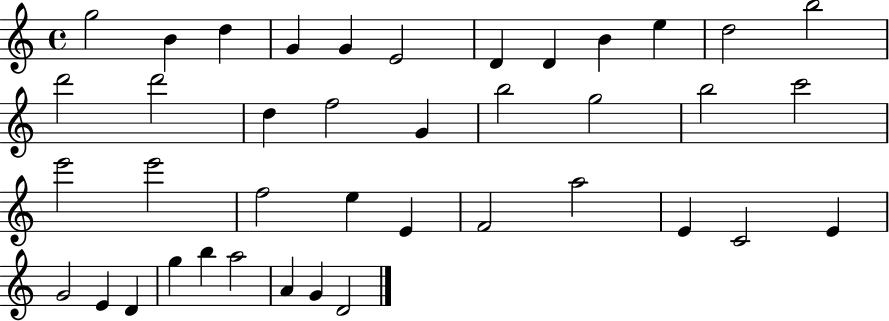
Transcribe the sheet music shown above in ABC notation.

X:1
T:
M:C
L:1/8
K:C
g4 B2 d2 | G2 G2 E4 | D2 D2 B2 e2 | d4 b4 |
d'4 d'4 | d2 f4 G2 | b4 g4 | b4 c'4 |
e'4 e'4 | f4 e2 E2 | F4 a4 | E2 C4 E2 |
G4 E2 D2 | g2 b2 a4 | A2 G2 D4 |]